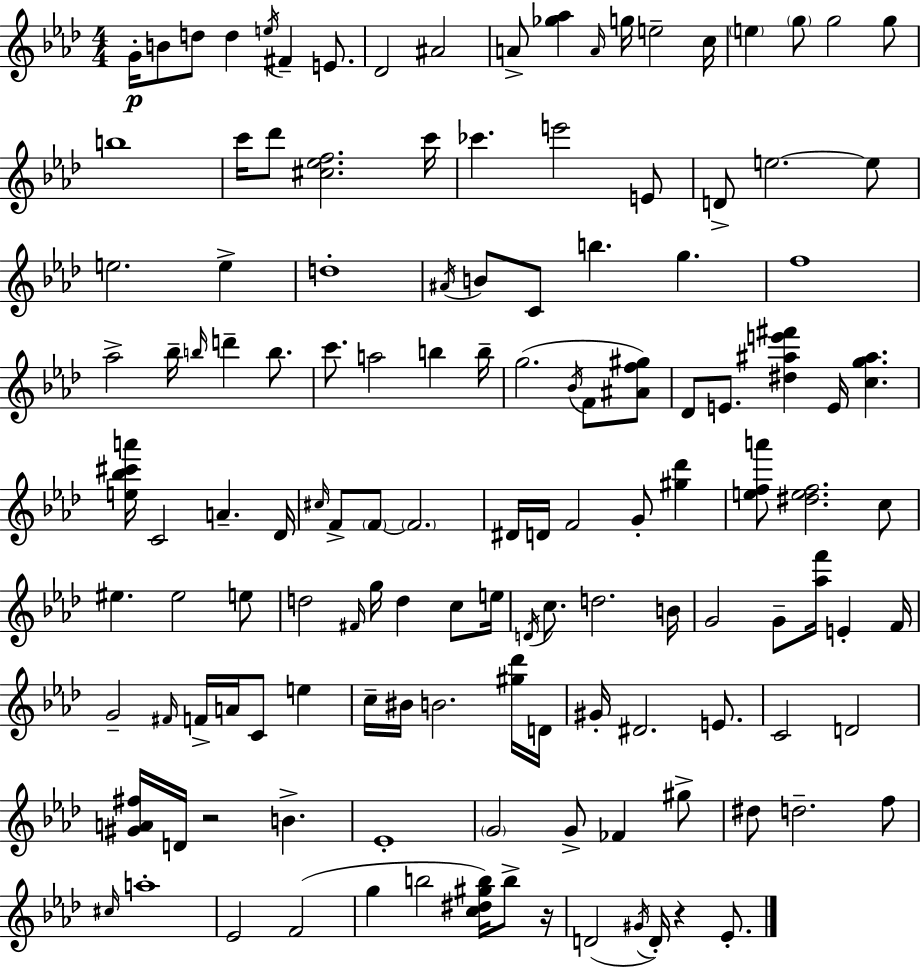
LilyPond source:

{
  \clef treble
  \numericTimeSignature
  \time 4/4
  \key f \minor
  g'16-.\p b'8 d''8 d''4 \acciaccatura { e''16 } fis'4-- e'8. | des'2 ais'2 | a'8-> <ges'' aes''>4 \grace { a'16 } g''16 e''2-- c''16 | \parenthesize e''4 \parenthesize g''8 g''2 g''8 | \break b''1 | c'''16 des'''8 <cis'' ees'' f''>2. c'''16 | ces'''4. e'''2 e'8 | d'8-> e''2.~ e''8 | \break e''2. e''4-> | d''1-. | \acciaccatura { ais'16 } b'8 c'8 b''4. g''4. | f''1 | \break aes''2-> bes''16-- \grace { b''16 } d'''4-- b''8. | c'''8. a''2 b''4 b''16-- | g''2.( \acciaccatura { bes'16 } f'8 <ais' f'' gis''>8) | des'8 e'8. <dis'' ais'' e''' fis'''>4 e'16 <c'' g'' ais''>4. | \break <e'' bes'' cis''' a'''>16 c'2 a'4.-- des'16 | \grace { cis''16 } f'8-> \parenthesize f'8~ \parenthesize f'2. | dis'16 d'16 f'2 g'8-. <gis'' des'''>4 | <e'' f'' a'''>8 <dis'' e'' f''>2. c''8 | \break eis''4. eis''2 e''8 | d''2 \grace { fis'16 } g''16 d''4 c''8 e''16 | \acciaccatura { d'16 } c''8. d''2. b'16 | g'2 g'8-- <aes'' f'''>16 e'4-. f'16 | \break g'2-- \grace { fis'16 } f'16-> a'16 c'8 e''4 | c''16-- bis'16 b'2. <gis'' des'''>16 d'16 | gis'16-. dis'2. e'8. | c'2 d'2 | \break <gis' a' fis''>16 d'16 r2 b'4.-> | ees'1-. | \parenthesize g'2 g'8-> fes'4 gis''8-> | dis''8 d''2.-- f''8 | \break \grace { cis''16 } a''1-. | ees'2 f'2( | g''4 b''2 <c'' dis'' gis'' b''>16) b''8-> r16 | d'2( \acciaccatura { gis'16 } d'16-.) r4 ees'8.-. | \break \bar "|."
}